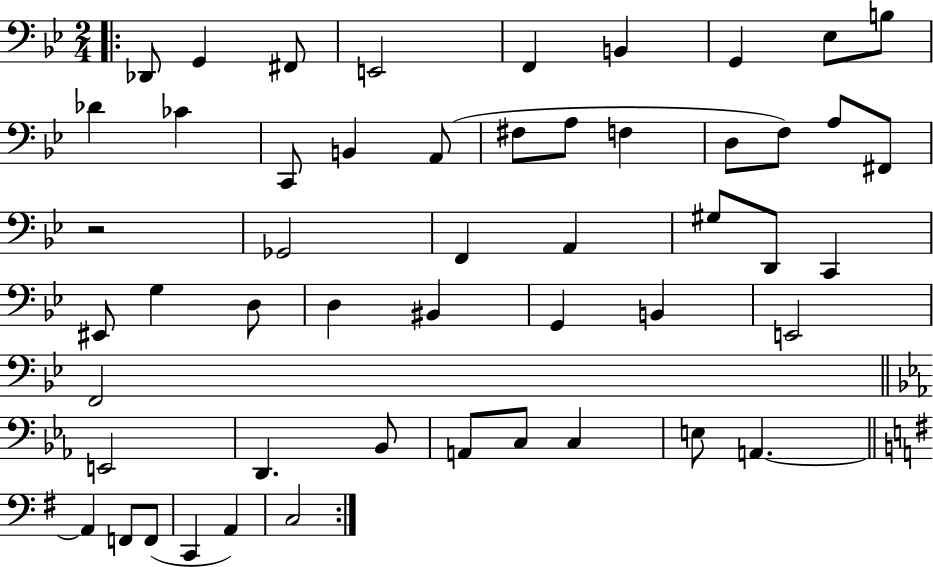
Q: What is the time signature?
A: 2/4